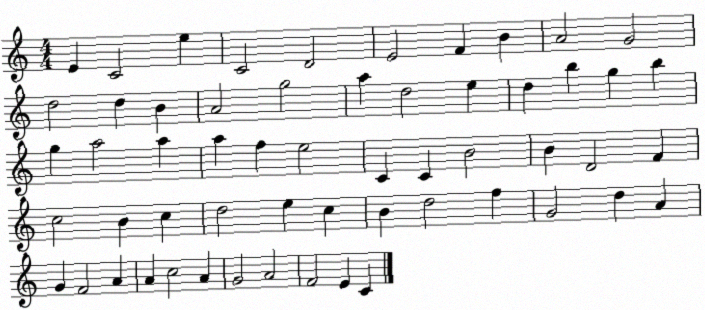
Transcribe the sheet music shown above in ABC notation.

X:1
T:
M:4/4
L:1/8
K:C
E2 C4 e2 | C4 D4 | E4 F2 B2 | A4 G4 |
d4 d2 B2 | A4 g4 | a2 d4 e2 | d2 b2 g2 b2 |
g2 a4 a2 | a2 f2 e4 | C2 C2 B4 | B2 D4 F2 |
c4 B2 c2 | d4 e2 c2 | B2 d4 f2 | G4 d2 A2 |
G2 F4 A2 | A2 c4 A2 | G4 A4 | F4 E2 C2 |]